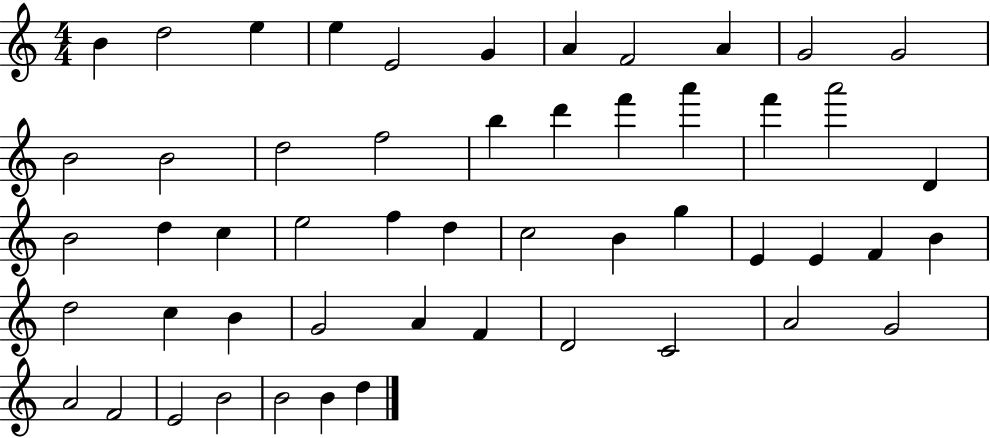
{
  \clef treble
  \numericTimeSignature
  \time 4/4
  \key c \major
  b'4 d''2 e''4 | e''4 e'2 g'4 | a'4 f'2 a'4 | g'2 g'2 | \break b'2 b'2 | d''2 f''2 | b''4 d'''4 f'''4 a'''4 | f'''4 a'''2 d'4 | \break b'2 d''4 c''4 | e''2 f''4 d''4 | c''2 b'4 g''4 | e'4 e'4 f'4 b'4 | \break d''2 c''4 b'4 | g'2 a'4 f'4 | d'2 c'2 | a'2 g'2 | \break a'2 f'2 | e'2 b'2 | b'2 b'4 d''4 | \bar "|."
}